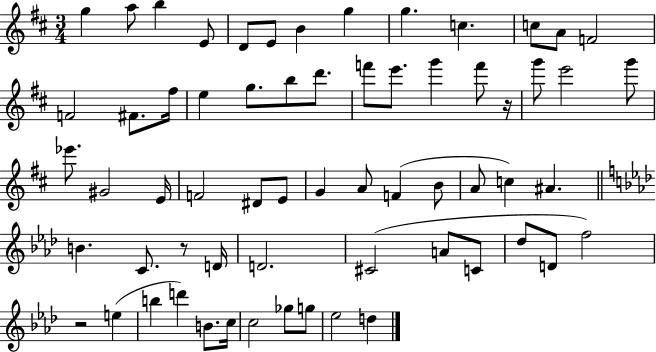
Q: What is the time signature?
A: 3/4